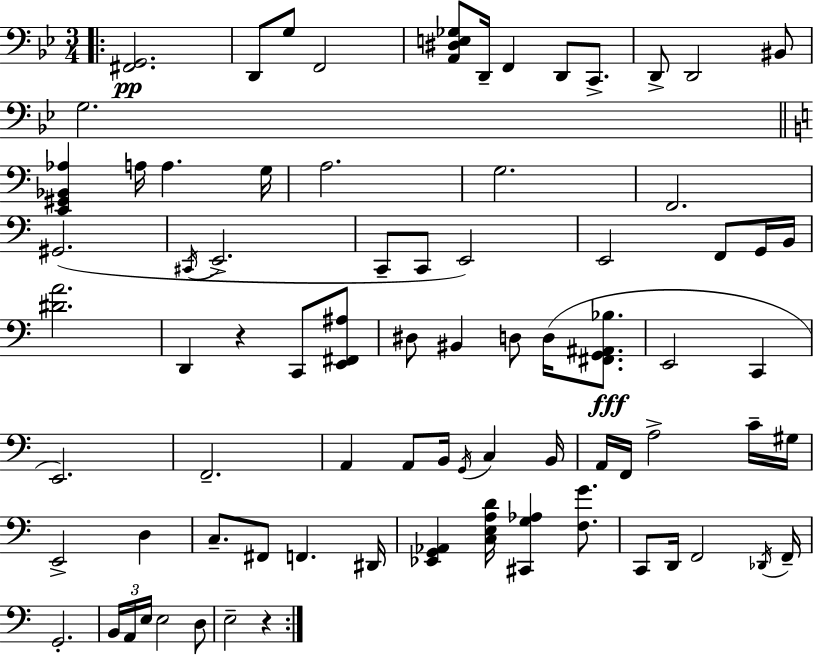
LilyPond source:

{
  \clef bass
  \numericTimeSignature
  \time 3/4
  \key g \minor
  \repeat volta 2 { \bar ".|:" <fis, g,>2.\pp | d,8 g8 f,2 | <a, dis e ges>8 d,16-- f,4 d,8 c,8.-> | d,8-> d,2 bis,8 | \break g2. | \bar "||" \break \key c \major <e, gis, bes, aes>4 a16 a4. g16 | a2. | g2. | f,2. | \break gis,2.( | \acciaccatura { cis,16 } e,2.-> | c,8-- c,8 e,2) | e,2 f,8 g,16 b,16 | \break <dis' a'>2. | d,4 r4 c,8 <e, fis, ais>8 | dis8 bis,4 d8 d16( <fis, g, ais, bes>8.\fff | e,2 c,4 | \break e,2.) | f,2.-- | a,4 a,8 b,16 \acciaccatura { g,16 } c4 b,16 | a,16 f,16 a2-> c'16-- gis16 | \break e,2-> d4 | c8.-- fis,8 f,4. dis,16 | <ees, g, aes,>4 <c e a d'>16 <cis, g aes>4 <f g'>8. | c,8 d,16 f,2 \acciaccatura { des,16 } f,16-- | \break g,2.-. | \tuplet 3/2 { b,16 a,16 e16 } e2 d8 | e2-- r4 | }
}